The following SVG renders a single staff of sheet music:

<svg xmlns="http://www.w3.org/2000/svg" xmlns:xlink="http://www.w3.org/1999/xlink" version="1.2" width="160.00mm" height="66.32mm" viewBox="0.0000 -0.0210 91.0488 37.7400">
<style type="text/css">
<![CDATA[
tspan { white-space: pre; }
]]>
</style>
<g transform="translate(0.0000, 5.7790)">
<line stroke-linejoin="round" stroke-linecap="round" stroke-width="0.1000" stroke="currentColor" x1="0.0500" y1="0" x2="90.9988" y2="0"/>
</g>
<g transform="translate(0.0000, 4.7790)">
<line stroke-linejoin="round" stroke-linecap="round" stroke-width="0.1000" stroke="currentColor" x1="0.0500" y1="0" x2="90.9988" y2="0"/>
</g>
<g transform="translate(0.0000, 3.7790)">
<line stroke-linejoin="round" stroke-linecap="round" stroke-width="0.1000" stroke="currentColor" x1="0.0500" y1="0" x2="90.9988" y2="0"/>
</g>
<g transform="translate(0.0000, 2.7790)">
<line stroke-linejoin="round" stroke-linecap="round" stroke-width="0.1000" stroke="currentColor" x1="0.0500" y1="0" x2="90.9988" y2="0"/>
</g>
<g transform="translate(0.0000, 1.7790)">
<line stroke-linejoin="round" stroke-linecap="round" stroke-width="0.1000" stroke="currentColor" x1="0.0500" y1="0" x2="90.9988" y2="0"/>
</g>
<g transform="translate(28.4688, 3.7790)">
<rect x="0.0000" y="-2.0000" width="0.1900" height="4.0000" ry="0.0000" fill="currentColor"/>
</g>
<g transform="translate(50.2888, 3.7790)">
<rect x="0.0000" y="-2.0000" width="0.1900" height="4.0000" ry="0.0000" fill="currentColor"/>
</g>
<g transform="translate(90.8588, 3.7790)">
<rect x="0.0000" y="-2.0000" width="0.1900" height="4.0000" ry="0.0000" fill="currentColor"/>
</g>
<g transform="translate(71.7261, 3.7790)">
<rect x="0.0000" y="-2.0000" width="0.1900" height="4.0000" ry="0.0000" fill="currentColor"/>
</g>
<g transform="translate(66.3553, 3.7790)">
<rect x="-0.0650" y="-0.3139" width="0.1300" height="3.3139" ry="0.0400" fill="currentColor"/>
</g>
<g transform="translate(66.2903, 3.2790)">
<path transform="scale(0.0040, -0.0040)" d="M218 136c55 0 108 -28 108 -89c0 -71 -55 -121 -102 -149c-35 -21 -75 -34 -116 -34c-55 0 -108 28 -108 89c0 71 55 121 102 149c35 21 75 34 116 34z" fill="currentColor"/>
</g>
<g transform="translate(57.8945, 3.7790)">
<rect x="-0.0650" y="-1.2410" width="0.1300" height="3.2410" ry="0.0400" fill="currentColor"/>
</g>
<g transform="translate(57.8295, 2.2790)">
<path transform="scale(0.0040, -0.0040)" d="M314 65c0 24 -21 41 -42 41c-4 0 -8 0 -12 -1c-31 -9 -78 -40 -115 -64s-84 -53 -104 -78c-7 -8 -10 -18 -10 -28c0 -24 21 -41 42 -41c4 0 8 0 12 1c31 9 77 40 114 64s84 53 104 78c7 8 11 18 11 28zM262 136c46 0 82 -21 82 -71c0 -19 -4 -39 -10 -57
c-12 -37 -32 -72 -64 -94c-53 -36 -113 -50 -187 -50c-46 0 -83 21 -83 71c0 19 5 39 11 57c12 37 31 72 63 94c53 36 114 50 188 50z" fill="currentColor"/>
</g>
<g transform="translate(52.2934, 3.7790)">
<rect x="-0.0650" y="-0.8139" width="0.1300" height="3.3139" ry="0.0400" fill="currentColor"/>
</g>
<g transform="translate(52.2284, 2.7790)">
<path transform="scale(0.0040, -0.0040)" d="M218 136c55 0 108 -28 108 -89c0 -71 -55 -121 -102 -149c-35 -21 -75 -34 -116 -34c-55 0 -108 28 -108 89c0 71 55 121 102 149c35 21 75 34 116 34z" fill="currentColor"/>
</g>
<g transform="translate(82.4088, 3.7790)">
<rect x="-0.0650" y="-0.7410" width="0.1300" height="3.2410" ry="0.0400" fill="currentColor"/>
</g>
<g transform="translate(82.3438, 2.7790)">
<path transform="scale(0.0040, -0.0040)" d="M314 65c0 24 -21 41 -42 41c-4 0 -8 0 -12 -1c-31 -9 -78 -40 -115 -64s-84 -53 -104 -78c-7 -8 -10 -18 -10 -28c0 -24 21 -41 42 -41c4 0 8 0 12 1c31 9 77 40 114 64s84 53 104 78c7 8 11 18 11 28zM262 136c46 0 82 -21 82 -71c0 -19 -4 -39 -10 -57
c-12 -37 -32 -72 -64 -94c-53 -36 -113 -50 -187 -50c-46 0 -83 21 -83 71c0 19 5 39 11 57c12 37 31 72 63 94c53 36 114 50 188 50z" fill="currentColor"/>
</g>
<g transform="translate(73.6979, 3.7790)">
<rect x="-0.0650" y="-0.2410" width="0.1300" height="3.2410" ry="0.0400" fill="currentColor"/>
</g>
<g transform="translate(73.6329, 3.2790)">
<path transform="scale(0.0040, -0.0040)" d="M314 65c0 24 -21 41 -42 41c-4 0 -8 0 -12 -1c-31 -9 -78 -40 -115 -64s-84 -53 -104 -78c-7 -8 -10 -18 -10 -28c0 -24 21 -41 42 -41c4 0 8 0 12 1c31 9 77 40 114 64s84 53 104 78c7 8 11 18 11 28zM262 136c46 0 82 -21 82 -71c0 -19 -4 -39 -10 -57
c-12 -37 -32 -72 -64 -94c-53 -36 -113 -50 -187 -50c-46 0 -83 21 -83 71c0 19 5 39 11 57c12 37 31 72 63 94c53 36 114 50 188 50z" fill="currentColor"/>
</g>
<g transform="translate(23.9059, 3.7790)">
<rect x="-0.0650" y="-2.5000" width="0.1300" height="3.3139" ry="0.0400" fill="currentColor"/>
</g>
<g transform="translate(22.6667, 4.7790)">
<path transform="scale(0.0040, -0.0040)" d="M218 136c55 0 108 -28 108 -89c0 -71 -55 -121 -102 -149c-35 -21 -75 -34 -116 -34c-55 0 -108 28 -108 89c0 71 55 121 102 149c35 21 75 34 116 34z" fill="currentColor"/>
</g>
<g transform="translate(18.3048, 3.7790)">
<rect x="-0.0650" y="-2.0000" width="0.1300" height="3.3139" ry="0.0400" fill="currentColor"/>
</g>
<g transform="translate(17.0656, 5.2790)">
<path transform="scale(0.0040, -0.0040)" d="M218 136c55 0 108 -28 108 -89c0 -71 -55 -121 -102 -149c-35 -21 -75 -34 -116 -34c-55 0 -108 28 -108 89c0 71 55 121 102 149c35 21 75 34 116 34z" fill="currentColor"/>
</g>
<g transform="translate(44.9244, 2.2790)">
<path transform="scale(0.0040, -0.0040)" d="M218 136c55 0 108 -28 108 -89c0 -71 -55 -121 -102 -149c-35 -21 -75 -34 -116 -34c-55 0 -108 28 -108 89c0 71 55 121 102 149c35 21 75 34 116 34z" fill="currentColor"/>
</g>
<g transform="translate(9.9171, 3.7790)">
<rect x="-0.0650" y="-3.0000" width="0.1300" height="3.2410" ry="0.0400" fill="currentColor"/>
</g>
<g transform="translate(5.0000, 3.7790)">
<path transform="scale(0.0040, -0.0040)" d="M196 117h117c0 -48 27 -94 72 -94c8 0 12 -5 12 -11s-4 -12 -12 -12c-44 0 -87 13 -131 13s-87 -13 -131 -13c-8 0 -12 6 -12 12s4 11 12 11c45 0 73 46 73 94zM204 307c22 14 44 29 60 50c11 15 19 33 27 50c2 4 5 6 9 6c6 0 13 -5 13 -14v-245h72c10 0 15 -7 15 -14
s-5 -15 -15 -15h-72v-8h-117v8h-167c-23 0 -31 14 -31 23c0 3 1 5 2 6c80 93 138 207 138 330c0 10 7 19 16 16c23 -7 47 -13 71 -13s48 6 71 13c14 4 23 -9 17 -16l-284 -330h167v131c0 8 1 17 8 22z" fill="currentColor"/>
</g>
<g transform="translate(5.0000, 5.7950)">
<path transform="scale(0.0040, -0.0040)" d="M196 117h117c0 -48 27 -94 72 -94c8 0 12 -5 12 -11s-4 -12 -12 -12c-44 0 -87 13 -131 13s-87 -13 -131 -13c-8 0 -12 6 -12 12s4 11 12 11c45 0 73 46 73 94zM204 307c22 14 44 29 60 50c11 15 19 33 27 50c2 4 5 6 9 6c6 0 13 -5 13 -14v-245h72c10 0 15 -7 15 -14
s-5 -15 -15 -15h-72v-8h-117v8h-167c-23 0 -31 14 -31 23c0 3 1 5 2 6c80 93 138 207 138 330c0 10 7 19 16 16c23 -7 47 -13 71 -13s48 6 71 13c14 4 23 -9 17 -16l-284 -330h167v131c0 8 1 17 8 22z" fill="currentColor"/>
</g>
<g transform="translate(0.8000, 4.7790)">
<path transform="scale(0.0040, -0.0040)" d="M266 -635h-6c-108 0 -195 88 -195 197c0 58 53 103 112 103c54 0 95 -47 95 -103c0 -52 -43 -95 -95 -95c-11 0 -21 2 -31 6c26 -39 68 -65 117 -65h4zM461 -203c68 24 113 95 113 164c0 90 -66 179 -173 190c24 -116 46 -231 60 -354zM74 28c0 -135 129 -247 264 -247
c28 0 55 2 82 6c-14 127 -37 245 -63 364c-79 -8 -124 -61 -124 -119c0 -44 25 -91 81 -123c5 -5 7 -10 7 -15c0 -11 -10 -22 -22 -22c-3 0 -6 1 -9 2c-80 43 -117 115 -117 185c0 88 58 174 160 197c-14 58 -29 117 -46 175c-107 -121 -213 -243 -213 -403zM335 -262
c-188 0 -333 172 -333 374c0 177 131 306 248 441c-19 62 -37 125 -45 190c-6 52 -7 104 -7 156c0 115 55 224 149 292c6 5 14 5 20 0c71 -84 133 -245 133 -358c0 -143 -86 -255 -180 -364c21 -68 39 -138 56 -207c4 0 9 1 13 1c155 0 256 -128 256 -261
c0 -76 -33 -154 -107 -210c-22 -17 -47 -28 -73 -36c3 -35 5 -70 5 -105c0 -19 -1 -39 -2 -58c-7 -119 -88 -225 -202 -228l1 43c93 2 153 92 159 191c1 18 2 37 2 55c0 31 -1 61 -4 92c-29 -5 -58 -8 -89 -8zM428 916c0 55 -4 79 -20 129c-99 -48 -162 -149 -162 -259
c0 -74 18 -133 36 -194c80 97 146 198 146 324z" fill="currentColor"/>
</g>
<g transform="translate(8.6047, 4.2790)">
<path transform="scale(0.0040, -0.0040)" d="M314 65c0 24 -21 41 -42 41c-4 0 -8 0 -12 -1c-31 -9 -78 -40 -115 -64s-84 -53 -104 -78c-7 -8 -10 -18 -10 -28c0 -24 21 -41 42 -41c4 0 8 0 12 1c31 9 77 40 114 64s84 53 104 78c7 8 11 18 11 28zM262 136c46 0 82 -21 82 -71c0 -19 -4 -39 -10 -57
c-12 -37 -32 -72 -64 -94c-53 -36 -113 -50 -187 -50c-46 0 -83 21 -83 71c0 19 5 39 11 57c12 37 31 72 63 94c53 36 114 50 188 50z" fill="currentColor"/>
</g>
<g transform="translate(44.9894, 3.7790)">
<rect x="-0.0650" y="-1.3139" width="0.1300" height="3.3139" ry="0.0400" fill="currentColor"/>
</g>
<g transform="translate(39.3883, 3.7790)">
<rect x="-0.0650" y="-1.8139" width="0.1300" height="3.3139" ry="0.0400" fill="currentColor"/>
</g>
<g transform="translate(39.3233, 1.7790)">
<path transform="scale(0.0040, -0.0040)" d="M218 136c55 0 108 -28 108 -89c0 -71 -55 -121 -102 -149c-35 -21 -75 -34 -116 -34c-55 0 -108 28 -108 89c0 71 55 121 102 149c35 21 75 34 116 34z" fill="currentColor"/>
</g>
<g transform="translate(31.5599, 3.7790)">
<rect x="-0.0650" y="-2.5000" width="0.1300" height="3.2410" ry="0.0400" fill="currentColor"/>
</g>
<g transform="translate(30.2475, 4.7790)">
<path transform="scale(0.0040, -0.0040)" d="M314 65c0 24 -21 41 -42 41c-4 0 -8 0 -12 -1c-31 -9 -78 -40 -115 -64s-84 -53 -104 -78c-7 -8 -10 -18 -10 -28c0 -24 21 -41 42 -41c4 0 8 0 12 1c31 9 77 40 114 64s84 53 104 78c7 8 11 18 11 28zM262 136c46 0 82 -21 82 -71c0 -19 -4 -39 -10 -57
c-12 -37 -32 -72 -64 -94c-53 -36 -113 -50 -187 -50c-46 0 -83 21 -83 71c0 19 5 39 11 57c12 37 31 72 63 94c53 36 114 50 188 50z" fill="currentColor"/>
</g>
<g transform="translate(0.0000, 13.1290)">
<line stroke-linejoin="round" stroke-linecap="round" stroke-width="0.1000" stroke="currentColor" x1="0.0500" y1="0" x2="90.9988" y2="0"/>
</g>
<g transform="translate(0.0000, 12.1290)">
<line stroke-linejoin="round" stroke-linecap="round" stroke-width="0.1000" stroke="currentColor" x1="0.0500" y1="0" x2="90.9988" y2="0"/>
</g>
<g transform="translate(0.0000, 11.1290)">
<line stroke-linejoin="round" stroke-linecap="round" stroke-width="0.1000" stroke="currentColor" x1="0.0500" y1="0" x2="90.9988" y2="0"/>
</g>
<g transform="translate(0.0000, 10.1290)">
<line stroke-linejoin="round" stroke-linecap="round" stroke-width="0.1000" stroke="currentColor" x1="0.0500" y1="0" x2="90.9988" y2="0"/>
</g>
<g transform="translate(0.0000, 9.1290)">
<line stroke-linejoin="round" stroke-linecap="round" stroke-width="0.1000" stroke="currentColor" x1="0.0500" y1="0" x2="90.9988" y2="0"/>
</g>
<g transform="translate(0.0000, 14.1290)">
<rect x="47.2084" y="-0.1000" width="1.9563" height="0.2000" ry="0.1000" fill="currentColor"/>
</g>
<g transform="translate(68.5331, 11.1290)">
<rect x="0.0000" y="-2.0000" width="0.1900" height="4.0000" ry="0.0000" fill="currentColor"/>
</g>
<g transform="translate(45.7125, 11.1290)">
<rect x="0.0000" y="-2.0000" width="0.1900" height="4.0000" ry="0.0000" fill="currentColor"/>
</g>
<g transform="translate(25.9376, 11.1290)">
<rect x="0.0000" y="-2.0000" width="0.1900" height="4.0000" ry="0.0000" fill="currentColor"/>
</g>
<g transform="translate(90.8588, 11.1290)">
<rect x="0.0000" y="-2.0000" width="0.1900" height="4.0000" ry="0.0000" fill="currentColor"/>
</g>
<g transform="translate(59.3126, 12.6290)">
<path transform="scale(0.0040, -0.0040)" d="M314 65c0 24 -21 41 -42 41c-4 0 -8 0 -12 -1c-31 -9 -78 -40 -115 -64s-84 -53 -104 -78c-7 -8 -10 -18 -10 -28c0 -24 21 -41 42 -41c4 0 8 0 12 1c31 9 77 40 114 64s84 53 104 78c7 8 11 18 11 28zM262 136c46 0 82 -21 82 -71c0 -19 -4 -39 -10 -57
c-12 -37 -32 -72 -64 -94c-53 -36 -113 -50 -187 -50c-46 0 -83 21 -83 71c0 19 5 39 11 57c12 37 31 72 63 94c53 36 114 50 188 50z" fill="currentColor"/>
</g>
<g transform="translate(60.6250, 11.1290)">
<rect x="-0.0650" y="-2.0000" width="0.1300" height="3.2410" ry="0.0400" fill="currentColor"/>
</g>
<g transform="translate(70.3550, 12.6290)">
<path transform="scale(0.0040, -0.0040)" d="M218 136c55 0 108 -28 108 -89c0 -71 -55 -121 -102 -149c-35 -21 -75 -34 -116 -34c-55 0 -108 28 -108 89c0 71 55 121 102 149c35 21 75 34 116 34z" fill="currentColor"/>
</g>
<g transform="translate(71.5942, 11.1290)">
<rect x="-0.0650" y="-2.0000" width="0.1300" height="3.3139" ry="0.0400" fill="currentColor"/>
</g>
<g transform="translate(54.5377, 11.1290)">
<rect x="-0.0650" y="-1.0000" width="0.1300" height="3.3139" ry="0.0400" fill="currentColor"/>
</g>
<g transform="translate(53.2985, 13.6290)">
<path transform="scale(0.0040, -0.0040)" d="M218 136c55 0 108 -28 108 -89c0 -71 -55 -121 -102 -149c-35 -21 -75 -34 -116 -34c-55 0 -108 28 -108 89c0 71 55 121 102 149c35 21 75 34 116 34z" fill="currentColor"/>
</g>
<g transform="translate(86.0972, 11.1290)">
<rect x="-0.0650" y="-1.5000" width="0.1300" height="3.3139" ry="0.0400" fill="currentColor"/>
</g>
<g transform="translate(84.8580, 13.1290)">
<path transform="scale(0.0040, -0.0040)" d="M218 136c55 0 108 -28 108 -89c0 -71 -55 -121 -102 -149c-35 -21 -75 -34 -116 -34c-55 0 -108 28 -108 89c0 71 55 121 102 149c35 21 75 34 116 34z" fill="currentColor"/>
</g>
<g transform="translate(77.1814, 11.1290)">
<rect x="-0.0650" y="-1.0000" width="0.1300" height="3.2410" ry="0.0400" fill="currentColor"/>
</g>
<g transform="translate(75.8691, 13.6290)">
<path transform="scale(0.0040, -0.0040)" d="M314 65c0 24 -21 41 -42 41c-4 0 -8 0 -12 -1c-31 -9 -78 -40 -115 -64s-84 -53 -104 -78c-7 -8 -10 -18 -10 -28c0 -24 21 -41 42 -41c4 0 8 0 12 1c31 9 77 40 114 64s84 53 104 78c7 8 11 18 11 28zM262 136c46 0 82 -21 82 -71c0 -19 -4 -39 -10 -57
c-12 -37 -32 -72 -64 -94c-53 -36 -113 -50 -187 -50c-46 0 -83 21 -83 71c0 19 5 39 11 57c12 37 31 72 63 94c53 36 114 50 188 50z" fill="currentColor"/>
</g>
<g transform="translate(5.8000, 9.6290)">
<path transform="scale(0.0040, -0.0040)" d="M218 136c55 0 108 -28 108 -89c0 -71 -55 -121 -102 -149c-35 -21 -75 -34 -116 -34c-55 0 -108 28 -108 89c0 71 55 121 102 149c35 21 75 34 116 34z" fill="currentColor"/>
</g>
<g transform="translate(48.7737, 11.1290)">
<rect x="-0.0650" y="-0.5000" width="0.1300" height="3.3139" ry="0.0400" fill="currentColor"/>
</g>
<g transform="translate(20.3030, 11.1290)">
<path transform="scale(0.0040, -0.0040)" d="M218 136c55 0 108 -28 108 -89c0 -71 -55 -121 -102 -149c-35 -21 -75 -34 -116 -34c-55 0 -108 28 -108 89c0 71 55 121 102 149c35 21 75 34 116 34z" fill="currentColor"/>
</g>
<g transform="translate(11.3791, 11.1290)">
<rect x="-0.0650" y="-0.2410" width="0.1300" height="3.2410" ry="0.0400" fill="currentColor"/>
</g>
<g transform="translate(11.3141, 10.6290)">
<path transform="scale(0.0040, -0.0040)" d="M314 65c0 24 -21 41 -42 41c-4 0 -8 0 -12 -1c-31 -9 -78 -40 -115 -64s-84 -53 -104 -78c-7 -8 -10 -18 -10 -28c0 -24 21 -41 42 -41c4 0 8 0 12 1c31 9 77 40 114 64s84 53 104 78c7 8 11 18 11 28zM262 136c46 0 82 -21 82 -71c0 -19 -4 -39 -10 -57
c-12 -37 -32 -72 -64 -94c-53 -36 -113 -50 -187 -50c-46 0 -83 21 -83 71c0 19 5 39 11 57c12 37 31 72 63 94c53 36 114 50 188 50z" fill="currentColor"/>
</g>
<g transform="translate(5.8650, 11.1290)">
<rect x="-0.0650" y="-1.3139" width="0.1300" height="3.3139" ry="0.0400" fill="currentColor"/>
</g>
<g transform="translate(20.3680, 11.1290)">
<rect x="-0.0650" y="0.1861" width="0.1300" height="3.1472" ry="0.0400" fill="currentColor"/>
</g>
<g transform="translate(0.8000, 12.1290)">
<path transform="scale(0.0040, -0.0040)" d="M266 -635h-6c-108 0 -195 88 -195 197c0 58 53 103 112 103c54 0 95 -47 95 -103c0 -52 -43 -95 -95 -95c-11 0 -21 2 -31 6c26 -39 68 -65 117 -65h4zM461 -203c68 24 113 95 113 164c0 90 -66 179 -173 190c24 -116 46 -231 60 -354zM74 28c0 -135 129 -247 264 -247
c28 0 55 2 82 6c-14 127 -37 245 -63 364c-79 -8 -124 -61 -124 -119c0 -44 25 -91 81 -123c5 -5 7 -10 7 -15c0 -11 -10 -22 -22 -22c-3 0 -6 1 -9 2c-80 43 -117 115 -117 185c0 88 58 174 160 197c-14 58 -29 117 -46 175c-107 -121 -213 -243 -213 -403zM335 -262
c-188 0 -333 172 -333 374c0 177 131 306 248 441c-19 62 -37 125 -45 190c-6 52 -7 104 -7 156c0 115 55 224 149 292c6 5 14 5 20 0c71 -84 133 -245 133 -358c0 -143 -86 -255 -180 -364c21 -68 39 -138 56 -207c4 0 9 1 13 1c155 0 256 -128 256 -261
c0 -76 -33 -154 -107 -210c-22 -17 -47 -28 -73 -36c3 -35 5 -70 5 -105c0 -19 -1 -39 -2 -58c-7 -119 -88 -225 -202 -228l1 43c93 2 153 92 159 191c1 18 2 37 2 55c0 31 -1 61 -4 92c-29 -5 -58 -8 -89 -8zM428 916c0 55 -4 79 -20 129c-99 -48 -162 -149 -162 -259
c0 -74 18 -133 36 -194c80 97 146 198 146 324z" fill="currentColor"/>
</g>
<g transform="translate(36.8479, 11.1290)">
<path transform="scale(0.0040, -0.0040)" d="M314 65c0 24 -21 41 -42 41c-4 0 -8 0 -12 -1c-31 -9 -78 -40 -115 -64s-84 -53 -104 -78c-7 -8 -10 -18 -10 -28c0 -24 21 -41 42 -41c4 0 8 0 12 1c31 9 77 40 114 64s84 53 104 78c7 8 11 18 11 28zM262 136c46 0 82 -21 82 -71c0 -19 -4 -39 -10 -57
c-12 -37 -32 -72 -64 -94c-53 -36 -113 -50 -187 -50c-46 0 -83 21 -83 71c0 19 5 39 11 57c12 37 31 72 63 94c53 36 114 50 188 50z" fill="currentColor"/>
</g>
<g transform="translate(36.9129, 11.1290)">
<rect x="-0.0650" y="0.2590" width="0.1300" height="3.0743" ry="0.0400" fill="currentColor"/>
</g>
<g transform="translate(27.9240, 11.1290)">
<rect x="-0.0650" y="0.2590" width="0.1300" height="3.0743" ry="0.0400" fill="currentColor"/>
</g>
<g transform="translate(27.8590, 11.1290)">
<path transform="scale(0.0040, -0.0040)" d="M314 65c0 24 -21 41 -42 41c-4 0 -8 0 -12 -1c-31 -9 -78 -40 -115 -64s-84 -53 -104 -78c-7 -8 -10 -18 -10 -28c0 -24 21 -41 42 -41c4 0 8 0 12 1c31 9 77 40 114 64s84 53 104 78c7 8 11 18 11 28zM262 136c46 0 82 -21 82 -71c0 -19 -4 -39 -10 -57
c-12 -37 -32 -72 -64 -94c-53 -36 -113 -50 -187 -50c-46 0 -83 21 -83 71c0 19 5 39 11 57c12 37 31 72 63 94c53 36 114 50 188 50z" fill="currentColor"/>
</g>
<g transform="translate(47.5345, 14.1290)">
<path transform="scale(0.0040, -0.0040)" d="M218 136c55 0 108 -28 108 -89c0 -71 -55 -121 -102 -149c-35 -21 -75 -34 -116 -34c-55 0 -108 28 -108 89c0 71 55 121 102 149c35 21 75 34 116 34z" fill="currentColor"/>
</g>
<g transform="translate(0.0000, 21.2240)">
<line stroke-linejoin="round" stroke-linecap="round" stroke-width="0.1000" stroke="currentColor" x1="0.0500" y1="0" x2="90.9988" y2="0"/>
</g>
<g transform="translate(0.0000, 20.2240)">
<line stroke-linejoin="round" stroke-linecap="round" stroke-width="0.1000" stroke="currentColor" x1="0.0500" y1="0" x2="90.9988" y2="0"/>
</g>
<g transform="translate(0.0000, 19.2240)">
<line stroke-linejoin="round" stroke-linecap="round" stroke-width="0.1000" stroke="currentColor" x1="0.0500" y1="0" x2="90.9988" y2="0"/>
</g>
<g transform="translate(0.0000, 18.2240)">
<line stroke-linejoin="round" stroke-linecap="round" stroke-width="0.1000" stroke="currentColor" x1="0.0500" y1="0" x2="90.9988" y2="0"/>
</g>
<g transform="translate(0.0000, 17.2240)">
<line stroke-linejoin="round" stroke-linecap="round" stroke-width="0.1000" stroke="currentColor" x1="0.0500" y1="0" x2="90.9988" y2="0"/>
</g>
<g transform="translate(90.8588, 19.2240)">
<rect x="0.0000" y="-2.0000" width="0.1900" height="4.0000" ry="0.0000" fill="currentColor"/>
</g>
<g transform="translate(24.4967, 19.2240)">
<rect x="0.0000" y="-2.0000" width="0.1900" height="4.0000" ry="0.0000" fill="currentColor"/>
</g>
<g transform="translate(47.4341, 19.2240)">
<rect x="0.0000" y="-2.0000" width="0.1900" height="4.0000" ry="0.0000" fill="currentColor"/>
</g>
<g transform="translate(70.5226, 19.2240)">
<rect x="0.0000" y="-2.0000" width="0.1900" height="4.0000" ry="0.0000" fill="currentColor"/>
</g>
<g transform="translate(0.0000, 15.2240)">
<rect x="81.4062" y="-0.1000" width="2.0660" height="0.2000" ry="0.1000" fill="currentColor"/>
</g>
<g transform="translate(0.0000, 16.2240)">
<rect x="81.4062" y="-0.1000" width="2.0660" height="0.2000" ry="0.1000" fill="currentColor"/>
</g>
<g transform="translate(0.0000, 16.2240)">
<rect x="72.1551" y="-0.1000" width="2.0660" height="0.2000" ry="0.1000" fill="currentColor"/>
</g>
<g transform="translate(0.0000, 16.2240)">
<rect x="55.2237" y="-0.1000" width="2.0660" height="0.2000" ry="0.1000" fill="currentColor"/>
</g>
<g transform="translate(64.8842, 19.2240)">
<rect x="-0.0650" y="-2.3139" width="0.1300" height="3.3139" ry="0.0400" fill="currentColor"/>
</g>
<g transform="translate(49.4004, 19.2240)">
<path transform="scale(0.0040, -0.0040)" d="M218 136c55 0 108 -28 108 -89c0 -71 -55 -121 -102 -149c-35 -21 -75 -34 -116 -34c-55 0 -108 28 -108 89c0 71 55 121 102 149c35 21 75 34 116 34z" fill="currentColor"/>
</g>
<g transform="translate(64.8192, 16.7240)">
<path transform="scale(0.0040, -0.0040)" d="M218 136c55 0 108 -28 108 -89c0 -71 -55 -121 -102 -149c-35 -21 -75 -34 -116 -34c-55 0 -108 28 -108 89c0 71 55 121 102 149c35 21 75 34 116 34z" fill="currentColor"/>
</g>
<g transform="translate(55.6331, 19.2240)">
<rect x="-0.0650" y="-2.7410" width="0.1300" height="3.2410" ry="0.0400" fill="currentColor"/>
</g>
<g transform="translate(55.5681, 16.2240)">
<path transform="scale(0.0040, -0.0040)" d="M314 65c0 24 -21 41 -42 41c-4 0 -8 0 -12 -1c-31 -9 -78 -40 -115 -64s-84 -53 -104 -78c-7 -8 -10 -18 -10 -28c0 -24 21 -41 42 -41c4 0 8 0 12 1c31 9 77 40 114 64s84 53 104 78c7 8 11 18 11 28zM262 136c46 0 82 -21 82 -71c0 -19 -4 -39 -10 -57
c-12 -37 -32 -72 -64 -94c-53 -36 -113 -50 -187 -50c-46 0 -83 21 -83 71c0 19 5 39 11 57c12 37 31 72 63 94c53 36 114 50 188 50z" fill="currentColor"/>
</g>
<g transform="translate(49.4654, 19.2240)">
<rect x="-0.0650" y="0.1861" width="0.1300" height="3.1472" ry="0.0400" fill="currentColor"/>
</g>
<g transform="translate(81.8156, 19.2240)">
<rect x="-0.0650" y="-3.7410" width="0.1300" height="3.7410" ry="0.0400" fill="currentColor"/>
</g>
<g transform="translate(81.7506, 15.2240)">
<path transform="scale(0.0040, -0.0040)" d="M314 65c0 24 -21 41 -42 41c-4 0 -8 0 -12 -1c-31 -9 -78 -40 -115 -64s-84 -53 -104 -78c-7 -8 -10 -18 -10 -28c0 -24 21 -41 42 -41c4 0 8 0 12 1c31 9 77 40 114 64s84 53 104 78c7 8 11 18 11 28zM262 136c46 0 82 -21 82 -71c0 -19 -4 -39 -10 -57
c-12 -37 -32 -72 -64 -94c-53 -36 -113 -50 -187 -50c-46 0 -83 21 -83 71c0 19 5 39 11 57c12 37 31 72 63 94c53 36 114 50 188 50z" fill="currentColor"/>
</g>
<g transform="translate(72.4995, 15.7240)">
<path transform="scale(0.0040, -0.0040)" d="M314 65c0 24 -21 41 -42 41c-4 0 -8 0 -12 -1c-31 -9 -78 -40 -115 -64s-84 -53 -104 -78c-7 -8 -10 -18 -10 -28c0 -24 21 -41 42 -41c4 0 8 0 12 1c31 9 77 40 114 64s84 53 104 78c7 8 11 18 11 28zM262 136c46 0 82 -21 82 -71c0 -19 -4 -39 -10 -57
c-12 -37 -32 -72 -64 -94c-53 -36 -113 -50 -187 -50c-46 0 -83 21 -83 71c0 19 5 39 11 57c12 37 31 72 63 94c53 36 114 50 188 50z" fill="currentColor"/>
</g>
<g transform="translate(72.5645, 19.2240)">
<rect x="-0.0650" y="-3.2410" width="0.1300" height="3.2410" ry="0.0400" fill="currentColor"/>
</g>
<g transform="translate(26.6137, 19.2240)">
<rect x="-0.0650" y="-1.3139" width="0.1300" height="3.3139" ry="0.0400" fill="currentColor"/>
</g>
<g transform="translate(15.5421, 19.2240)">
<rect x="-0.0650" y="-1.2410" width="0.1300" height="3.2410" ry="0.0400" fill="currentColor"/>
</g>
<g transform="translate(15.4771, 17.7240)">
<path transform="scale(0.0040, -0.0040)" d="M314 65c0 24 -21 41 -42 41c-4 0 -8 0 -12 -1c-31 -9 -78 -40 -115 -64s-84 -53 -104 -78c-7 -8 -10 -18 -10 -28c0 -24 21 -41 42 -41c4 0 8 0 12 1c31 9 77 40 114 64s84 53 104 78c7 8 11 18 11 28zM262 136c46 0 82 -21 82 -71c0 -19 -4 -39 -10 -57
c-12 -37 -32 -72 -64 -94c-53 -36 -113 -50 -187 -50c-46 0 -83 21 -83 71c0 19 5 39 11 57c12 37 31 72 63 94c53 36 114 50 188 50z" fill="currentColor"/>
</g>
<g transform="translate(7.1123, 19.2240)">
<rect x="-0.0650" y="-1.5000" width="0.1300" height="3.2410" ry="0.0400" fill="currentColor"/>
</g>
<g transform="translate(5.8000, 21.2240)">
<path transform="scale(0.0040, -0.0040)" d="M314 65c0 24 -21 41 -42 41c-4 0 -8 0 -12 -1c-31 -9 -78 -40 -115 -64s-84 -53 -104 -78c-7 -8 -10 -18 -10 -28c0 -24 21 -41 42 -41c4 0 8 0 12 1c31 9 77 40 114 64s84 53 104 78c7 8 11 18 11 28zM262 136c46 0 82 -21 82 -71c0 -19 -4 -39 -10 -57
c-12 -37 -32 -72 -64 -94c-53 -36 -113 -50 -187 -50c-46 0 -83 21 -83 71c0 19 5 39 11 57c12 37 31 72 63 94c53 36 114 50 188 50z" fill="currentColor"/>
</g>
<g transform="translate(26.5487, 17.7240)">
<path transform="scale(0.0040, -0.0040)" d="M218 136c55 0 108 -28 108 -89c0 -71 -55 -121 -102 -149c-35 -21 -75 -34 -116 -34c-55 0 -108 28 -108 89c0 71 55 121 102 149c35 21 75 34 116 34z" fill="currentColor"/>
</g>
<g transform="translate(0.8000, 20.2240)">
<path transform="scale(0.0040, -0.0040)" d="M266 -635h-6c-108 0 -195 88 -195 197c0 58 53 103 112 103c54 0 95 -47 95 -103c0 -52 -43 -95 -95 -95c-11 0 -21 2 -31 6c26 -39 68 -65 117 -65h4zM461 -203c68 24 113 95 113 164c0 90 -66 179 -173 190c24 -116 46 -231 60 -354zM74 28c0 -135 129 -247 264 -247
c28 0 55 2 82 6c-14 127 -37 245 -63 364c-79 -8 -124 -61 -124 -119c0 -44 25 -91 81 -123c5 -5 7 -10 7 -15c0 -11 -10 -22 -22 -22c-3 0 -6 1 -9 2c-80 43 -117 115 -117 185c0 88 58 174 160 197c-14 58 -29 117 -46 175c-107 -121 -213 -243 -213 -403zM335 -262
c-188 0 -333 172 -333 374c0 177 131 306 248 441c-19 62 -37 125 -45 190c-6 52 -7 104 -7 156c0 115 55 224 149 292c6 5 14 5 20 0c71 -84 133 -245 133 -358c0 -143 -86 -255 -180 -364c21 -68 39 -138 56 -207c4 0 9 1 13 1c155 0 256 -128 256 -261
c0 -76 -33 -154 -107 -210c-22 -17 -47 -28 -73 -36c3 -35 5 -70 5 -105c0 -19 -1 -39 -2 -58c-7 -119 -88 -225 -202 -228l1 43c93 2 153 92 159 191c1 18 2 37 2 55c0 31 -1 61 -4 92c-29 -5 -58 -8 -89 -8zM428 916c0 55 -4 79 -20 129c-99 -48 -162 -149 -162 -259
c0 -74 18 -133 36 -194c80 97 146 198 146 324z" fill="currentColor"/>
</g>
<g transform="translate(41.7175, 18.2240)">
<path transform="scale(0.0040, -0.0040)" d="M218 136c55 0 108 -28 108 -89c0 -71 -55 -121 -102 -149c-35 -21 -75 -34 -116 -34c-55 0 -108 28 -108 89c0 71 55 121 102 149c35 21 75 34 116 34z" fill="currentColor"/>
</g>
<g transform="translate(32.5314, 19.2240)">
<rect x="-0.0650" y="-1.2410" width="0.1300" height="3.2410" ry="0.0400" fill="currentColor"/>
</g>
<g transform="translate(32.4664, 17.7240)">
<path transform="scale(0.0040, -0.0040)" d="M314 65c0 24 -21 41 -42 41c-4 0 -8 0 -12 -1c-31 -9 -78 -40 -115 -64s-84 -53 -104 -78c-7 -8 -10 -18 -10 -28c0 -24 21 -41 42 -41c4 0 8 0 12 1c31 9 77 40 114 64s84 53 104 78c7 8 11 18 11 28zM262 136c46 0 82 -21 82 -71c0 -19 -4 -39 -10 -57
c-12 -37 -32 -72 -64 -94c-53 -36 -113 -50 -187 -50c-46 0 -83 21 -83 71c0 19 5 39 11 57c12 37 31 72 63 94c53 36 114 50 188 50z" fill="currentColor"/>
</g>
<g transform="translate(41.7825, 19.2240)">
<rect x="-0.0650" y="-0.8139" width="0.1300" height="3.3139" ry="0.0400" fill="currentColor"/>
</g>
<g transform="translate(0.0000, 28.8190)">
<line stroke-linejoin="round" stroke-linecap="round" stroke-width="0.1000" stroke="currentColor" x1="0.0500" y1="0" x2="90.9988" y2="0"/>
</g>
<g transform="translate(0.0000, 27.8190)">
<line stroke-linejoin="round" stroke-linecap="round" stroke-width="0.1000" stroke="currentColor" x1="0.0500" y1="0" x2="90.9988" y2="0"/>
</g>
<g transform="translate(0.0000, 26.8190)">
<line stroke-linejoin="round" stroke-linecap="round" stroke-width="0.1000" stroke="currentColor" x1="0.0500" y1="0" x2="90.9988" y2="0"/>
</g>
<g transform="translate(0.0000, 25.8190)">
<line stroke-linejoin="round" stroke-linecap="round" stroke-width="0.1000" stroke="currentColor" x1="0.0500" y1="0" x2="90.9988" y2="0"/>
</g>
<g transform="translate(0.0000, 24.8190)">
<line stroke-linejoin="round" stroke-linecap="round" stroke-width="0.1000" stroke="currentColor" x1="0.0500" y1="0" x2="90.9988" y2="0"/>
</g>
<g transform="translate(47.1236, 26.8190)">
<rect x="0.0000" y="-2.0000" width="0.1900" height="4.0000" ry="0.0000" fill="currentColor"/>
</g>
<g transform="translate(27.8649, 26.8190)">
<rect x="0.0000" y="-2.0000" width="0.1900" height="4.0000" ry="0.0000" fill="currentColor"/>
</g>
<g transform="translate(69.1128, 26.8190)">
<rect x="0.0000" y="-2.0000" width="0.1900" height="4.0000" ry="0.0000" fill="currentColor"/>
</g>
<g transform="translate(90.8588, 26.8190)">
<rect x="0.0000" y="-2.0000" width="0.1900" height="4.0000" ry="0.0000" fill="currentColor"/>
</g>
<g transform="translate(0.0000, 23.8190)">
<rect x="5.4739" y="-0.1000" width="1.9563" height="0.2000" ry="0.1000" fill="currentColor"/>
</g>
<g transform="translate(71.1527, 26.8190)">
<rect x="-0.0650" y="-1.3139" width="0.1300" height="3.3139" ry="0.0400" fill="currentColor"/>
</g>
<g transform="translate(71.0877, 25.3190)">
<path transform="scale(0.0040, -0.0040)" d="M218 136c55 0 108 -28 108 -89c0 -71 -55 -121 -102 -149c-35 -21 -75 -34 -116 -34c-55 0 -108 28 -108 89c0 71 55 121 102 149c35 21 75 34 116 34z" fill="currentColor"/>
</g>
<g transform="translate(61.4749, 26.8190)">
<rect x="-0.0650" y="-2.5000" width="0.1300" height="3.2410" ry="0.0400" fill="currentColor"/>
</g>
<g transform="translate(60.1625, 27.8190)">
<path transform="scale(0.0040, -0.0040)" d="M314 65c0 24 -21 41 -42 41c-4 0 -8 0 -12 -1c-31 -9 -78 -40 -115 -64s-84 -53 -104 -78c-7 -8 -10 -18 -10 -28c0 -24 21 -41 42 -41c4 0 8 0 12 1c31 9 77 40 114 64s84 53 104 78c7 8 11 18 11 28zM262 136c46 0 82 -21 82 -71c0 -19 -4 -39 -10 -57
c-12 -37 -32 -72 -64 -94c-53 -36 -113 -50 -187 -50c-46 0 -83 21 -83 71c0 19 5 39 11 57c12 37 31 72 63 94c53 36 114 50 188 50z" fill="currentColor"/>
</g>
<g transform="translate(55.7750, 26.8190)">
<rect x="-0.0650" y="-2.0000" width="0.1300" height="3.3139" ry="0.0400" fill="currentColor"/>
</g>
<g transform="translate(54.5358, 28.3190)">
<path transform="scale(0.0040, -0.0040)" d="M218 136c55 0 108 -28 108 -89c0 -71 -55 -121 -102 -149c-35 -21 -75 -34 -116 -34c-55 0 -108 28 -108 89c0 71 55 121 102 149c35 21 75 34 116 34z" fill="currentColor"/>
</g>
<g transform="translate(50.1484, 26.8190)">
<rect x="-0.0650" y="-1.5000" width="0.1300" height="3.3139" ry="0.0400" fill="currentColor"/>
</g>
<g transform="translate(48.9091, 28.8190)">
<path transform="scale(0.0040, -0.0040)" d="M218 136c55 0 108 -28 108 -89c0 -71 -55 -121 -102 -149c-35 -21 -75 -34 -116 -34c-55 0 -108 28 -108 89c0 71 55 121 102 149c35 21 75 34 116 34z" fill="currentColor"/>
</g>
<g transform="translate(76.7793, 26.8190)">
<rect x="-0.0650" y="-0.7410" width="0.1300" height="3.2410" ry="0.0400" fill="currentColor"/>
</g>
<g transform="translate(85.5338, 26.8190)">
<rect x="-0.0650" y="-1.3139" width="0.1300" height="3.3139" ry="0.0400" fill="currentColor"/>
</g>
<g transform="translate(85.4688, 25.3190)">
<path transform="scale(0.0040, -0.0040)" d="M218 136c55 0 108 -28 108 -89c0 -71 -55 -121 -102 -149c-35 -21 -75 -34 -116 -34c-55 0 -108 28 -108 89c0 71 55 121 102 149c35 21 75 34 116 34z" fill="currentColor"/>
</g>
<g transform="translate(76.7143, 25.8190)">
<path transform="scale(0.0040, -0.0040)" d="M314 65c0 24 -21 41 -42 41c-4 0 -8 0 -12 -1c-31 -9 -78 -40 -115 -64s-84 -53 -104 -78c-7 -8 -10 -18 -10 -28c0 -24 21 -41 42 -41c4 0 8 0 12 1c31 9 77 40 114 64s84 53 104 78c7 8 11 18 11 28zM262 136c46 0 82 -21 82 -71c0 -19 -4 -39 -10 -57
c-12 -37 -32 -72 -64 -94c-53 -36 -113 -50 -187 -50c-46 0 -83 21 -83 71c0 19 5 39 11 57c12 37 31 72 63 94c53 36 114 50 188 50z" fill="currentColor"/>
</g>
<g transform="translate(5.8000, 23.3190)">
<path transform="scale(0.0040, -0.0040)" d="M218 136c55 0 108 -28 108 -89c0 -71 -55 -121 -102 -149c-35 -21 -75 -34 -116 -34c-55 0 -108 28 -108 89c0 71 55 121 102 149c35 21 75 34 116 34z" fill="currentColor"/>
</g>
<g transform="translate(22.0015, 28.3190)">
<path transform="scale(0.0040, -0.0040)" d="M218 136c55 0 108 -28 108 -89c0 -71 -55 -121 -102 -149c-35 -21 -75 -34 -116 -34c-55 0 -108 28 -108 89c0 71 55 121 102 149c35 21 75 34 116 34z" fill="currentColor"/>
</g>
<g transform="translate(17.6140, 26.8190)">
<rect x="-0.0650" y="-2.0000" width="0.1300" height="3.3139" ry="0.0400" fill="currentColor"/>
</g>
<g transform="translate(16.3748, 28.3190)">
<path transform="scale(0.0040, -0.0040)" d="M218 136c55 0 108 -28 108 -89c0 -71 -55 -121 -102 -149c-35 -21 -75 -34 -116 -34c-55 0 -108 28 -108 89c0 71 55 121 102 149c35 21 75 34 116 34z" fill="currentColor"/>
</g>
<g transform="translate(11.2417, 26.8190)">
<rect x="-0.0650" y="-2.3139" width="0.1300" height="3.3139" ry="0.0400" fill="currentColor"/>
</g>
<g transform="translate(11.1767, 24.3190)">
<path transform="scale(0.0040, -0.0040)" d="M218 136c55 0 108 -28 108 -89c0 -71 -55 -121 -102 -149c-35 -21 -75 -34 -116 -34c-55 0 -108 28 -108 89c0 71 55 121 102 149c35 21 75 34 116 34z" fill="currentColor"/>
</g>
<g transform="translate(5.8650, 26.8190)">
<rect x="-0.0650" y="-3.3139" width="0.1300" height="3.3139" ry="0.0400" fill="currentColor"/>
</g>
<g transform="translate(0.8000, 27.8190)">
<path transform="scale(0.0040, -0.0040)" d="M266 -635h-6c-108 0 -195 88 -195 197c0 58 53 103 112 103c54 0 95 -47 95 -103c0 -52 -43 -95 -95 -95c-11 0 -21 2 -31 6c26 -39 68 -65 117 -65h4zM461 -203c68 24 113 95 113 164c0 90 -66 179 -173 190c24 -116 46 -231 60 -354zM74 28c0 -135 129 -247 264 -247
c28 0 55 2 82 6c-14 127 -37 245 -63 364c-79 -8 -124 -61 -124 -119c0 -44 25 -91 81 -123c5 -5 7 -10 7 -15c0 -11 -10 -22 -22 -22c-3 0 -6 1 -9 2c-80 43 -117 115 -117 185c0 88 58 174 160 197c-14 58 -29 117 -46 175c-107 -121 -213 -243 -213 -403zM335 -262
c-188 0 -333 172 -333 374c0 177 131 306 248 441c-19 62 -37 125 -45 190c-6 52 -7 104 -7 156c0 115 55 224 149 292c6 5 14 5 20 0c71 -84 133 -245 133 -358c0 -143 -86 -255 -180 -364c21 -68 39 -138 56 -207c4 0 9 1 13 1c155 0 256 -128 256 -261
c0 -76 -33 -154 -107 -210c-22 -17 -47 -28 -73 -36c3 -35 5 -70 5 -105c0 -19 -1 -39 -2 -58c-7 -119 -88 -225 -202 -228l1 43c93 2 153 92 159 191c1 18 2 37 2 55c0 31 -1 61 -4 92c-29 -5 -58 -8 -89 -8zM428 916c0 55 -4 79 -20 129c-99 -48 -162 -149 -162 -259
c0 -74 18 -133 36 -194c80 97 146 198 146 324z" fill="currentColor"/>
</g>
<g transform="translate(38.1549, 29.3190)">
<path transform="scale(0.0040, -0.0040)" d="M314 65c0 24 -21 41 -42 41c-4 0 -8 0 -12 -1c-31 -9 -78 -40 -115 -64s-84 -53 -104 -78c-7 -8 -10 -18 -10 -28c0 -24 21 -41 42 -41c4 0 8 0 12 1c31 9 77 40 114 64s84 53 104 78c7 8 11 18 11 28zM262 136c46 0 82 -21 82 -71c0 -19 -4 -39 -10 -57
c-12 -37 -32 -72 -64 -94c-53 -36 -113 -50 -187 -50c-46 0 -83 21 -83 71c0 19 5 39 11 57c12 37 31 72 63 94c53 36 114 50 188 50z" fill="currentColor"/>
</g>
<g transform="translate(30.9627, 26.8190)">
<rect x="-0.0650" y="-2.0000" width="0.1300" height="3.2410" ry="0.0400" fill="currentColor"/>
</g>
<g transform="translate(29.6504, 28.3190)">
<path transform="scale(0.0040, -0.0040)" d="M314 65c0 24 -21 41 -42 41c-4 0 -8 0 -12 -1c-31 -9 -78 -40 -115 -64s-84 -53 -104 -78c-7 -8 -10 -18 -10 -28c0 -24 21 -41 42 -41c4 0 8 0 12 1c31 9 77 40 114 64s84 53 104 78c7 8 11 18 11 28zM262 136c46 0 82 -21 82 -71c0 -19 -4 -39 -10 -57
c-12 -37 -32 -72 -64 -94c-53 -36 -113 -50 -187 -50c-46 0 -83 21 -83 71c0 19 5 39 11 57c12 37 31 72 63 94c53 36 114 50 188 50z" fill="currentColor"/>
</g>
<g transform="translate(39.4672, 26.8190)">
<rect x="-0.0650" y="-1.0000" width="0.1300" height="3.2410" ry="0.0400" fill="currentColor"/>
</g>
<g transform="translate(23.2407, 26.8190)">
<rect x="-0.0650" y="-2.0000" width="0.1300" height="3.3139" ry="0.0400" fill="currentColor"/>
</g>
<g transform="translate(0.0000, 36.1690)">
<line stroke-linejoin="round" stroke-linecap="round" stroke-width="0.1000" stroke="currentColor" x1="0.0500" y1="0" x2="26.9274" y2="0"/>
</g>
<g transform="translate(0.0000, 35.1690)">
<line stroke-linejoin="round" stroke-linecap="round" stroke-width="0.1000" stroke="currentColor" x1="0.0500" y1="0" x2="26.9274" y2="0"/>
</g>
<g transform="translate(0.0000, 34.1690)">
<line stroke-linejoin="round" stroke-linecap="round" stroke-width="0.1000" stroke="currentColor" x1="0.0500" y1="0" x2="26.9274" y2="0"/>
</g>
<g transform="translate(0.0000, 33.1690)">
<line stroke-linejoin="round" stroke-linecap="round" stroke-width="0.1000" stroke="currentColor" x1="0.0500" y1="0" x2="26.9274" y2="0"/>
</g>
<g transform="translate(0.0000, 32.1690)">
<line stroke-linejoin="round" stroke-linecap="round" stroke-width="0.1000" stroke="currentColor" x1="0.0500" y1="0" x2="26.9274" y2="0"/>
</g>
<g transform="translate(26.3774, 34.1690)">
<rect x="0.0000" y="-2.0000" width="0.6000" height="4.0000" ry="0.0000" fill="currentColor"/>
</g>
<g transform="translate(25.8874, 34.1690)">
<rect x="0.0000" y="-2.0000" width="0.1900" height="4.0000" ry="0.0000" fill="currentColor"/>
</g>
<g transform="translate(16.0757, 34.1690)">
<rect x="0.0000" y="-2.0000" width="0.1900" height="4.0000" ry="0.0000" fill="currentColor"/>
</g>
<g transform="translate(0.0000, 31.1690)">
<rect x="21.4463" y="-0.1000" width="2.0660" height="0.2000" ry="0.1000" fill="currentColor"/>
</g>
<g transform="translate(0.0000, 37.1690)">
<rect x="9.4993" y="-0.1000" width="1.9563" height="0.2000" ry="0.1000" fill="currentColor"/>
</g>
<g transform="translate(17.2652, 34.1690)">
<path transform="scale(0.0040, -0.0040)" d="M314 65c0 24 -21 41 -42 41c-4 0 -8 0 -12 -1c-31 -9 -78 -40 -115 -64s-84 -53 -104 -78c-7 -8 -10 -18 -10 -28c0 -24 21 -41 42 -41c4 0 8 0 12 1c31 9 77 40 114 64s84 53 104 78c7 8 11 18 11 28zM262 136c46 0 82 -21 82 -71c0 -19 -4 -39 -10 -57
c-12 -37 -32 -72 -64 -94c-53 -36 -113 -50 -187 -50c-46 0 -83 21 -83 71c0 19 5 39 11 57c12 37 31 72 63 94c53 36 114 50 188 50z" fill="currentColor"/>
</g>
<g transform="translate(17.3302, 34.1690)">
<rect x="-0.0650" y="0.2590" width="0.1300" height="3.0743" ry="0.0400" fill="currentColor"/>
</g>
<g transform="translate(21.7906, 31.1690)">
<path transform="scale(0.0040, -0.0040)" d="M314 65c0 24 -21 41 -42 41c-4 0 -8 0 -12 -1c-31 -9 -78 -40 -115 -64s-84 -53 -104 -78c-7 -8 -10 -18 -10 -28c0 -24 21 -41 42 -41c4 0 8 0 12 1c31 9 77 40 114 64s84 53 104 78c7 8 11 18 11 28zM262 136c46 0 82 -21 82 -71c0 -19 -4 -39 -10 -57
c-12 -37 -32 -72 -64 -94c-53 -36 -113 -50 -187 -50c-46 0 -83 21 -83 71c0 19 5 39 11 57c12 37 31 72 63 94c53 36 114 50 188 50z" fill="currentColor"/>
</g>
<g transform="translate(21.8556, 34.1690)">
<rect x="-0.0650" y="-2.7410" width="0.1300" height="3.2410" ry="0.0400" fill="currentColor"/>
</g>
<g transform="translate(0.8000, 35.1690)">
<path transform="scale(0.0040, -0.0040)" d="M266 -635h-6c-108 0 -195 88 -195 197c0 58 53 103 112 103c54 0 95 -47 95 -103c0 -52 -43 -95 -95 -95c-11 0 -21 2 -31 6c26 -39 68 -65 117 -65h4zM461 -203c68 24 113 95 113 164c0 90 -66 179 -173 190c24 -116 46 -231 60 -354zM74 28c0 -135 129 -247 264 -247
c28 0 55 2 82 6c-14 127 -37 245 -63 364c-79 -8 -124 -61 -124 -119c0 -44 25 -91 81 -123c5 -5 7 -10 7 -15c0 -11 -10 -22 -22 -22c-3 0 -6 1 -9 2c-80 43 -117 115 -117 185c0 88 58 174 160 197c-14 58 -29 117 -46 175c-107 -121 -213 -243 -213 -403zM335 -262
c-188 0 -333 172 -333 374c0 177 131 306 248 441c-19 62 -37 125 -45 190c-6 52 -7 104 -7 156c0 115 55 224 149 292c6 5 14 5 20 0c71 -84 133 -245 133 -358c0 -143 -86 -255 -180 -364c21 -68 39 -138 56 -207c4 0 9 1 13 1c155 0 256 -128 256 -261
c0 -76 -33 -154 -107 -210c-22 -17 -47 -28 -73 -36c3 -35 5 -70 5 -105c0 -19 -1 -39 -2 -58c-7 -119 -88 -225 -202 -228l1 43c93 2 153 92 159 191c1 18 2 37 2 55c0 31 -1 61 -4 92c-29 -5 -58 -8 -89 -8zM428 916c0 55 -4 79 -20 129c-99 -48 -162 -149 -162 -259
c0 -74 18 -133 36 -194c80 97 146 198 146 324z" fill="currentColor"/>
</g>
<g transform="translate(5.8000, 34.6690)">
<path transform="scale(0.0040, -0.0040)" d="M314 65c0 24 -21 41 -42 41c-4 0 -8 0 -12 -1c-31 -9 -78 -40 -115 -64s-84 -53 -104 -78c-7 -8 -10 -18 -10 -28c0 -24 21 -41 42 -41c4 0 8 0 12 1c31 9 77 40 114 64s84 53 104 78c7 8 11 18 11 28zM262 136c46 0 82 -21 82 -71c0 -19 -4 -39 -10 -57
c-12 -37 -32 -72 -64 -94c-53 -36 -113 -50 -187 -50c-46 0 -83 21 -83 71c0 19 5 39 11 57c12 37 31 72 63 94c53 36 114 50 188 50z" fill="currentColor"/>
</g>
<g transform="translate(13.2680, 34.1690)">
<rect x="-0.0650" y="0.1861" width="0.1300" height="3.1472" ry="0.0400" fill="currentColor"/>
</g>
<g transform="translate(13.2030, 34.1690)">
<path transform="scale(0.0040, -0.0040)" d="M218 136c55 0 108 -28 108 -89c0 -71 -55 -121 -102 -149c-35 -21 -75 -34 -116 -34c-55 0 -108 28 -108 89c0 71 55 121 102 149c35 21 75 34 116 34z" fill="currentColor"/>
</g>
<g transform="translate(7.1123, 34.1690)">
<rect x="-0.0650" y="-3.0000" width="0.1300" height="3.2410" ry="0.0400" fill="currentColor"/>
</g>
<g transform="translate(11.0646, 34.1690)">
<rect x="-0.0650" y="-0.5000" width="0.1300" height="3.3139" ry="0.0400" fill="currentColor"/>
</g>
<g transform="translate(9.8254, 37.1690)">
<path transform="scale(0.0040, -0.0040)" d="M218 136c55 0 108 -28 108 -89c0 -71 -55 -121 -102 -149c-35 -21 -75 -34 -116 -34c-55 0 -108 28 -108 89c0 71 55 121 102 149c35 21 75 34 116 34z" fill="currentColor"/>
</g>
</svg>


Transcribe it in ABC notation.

X:1
T:
M:4/4
L:1/8
K:C
A4 F2 G2 | G4 f2 e2 | d2 e4 c2 | c4 d4 |
e2 c4 B2 | B4 B4 | C2 D2 F4 | F2 D4 E2 |
E4 e4 | e2 e4 d2 | B2 a4 g2 | b4 c'4 |
b2 g2 F2 F2 | F4 D4 | E2 F2 G4 | e2 d4 e2 |
A4 C2 B2 | B4 a4 |]